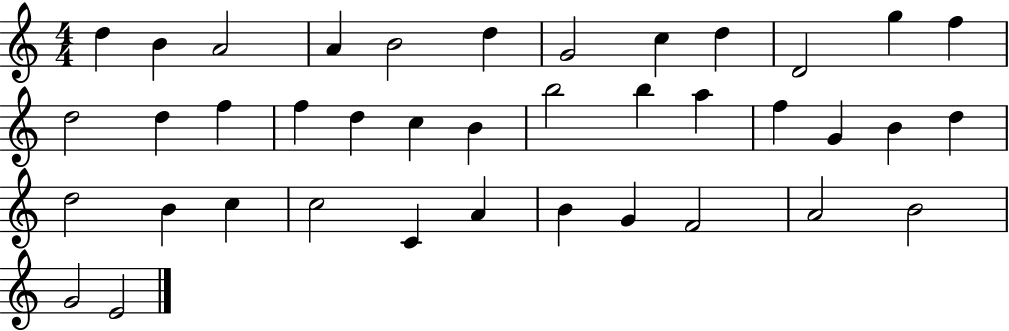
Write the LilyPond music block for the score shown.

{
  \clef treble
  \numericTimeSignature
  \time 4/4
  \key c \major
  d''4 b'4 a'2 | a'4 b'2 d''4 | g'2 c''4 d''4 | d'2 g''4 f''4 | \break d''2 d''4 f''4 | f''4 d''4 c''4 b'4 | b''2 b''4 a''4 | f''4 g'4 b'4 d''4 | \break d''2 b'4 c''4 | c''2 c'4 a'4 | b'4 g'4 f'2 | a'2 b'2 | \break g'2 e'2 | \bar "|."
}